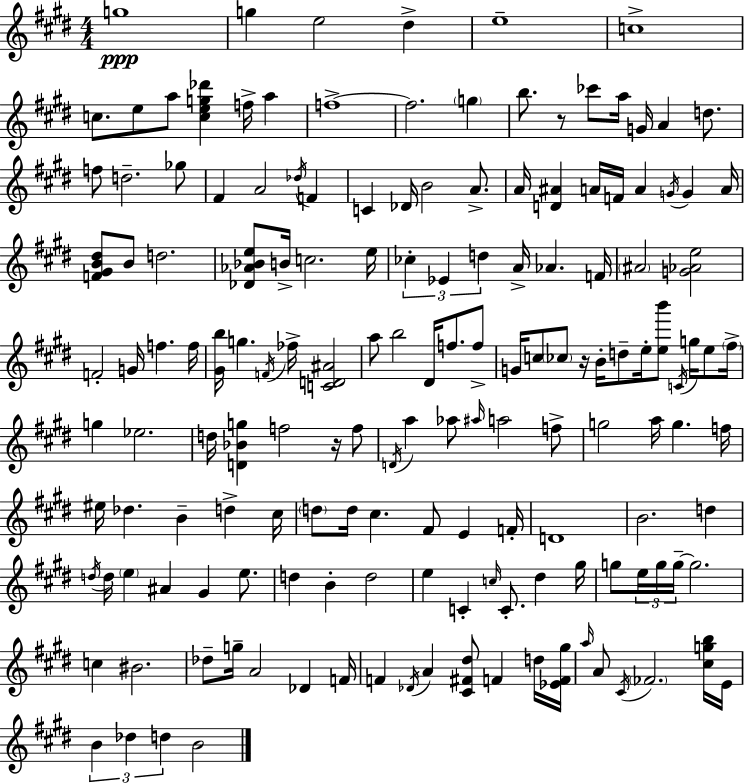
{
  \clef treble
  \numericTimeSignature
  \time 4/4
  \key e \major
  g''1\ppp | g''4 e''2 dis''4-> | e''1-- | c''1-> | \break c''8. e''8 a''8 <c'' e'' g'' des'''>4 f''16-> a''4 | f''1->~ | f''2. \parenthesize g''4 | b''8. r8 ces'''8 a''16 g'16 a'4 d''8. | \break f''8 d''2.-- ges''8 | fis'4 a'2 \acciaccatura { des''16 } f'4 | c'4 des'16 b'2 a'8.-> | a'16 <d' ais'>4 a'16 f'16 a'4 \acciaccatura { g'16 } g'4 a'16 | \break <f' gis' b' dis''>8 b'8 d''2. | <des' aes' bes' e''>8 b'16-> c''2. e''16 | \tuplet 3/2 { ces''4-. ees'4 d''4 } a'16-> aes'4. f'16 | \parenthesize ais'2 <g' aes' e''>2 | \break f'2-. g'16 f''4. f''16 | <gis' b''>16 g''4. \acciaccatura { f'16 } fes''16-> <c' d' ais'>2 | a''8 b''2 dis'16 f''8. f''8-> | g'16 c''8 \parenthesize ces''8 r16 b'16-. d''8-- e''16-. <e'' b'''>8 \acciaccatura { c'16 } g''16 e''8 \parenthesize fis''16-> | \break g''4 ees''2. | d''16 <d' bes' g''>4 f''2 r16 f''8 | \acciaccatura { d'16 } a''4 aes''8 \grace { ais''16 } a''2 f''8-> | g''2 a''16 g''4. f''16 | \break eis''16 des''4. b'4-- d''4-> cis''16 | \parenthesize d''8 d''16 cis''4. fis'8 e'4 f'16-. | d'1 | b'2. d''4 | \break \acciaccatura { d''16 } d''16 \parenthesize e''4 ais'4 gis'4 e''8. | d''4 b'4-. d''2 | e''4 c'4-. \grace { c''16 } c'8.-. dis''4 gis''16 | g''8 \tuplet 3/2 { e''16 g''16 g''16--~ } g''2. | \break c''4 bis'2. | des''8-- g''16-- a'2 des'4 f'16 | f'4 \acciaccatura { des'16 } a'4 <cis' fis' dis''>8 f'4 d''16 <ees' f' gis''>16 | \grace { a''16 } a'8 \acciaccatura { cis'16 } \parenthesize fes'2. <cis'' g'' b''>16 e'16 | \break \tuplet 3/2 { b'4 des''4 d''4 } b'2 | \bar "|."
}